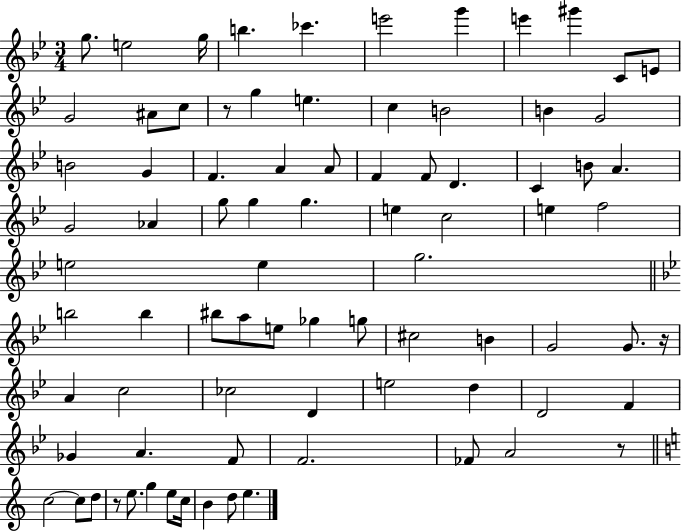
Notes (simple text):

G5/e. E5/h G5/s B5/q. Cb6/q. E6/h G6/q E6/q G#6/q C4/e E4/e G4/h A#4/e C5/e R/e G5/q E5/q. C5/q B4/h B4/q G4/h B4/h G4/q F4/q. A4/q A4/e F4/q F4/e D4/q. C4/q B4/e A4/q. G4/h Ab4/q G5/e G5/q G5/q. E5/q C5/h E5/q F5/h E5/h E5/q G5/h. B5/h B5/q B#5/e A5/e E5/e Gb5/q G5/e C#5/h B4/q G4/h G4/e. R/s A4/q C5/h Cb5/h D4/q E5/h D5/q D4/h F4/q Gb4/q A4/q. F4/e F4/h. Fb4/e A4/h R/e C5/h C5/e D5/e R/e E5/e. G5/q E5/e C5/s B4/q D5/e E5/q.